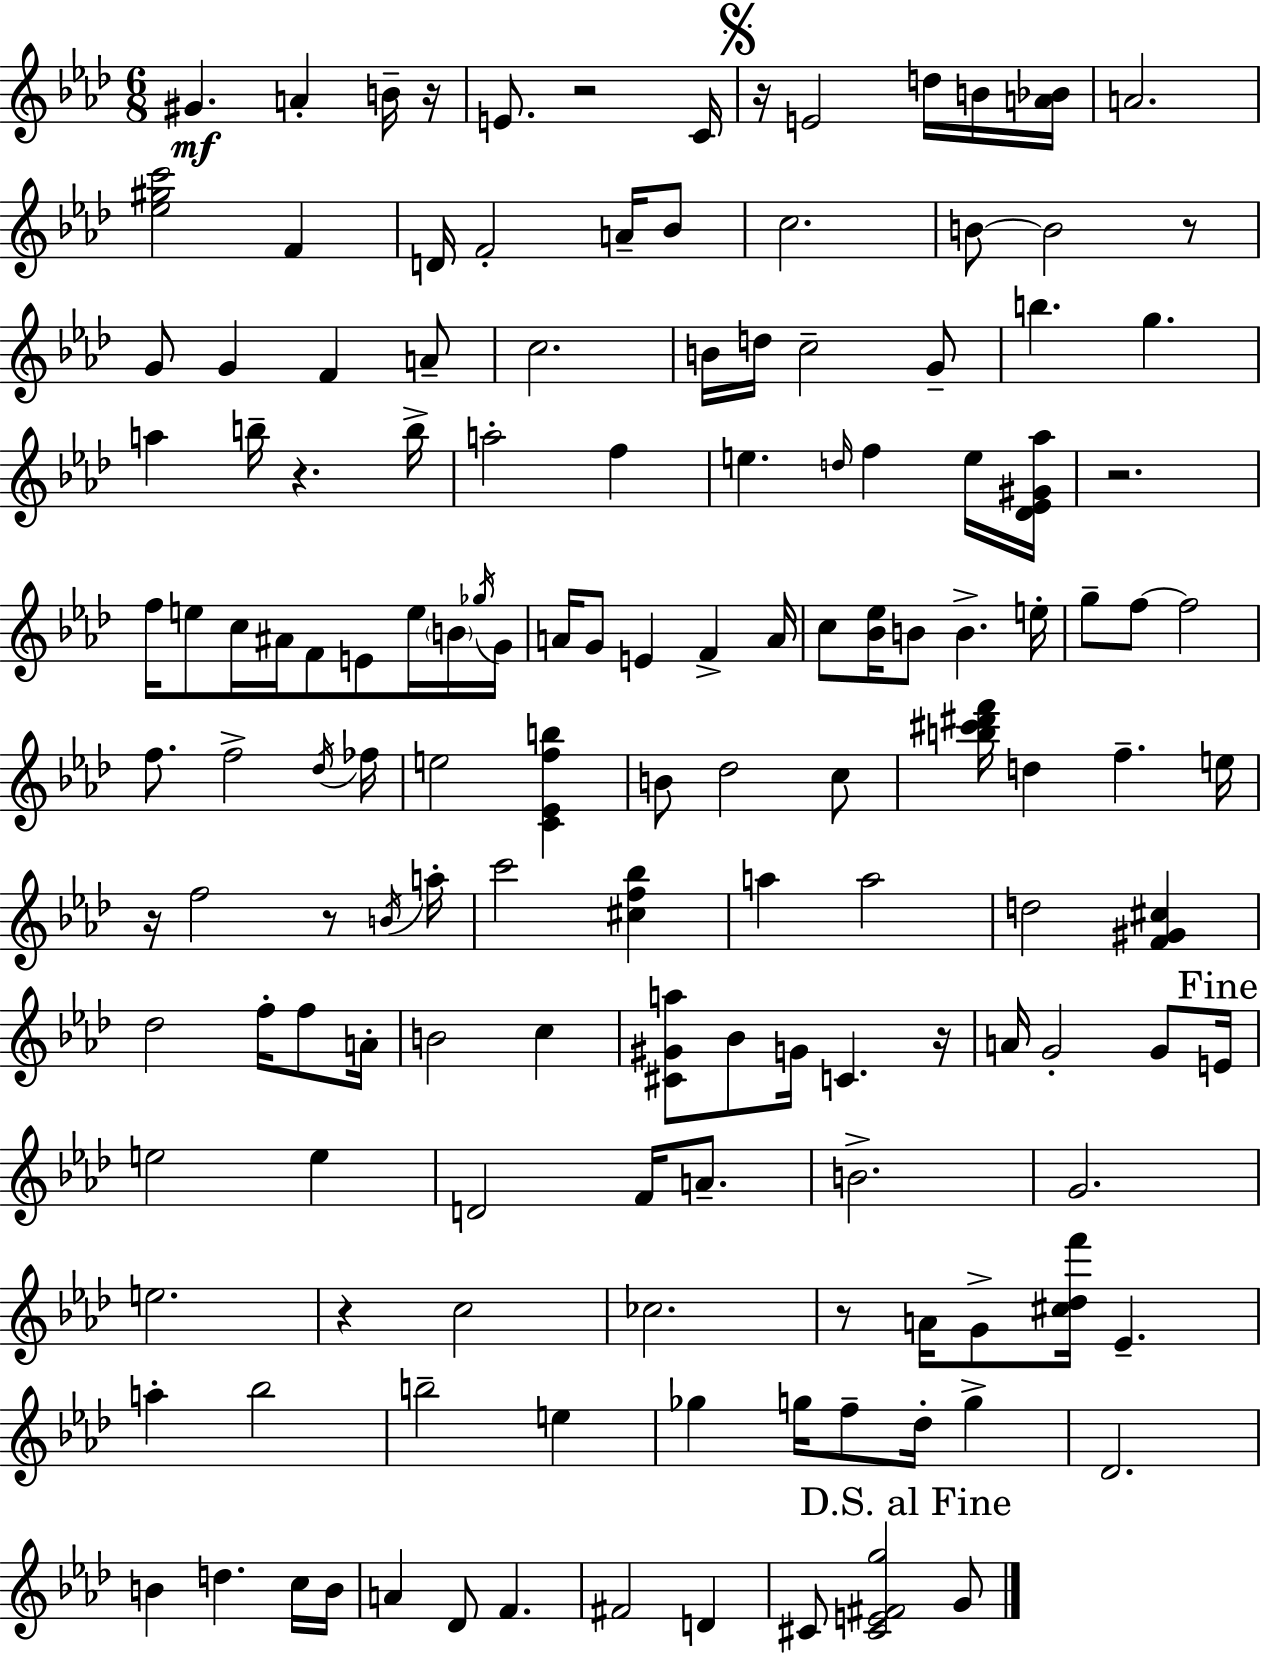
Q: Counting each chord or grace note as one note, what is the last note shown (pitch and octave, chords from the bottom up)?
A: G4